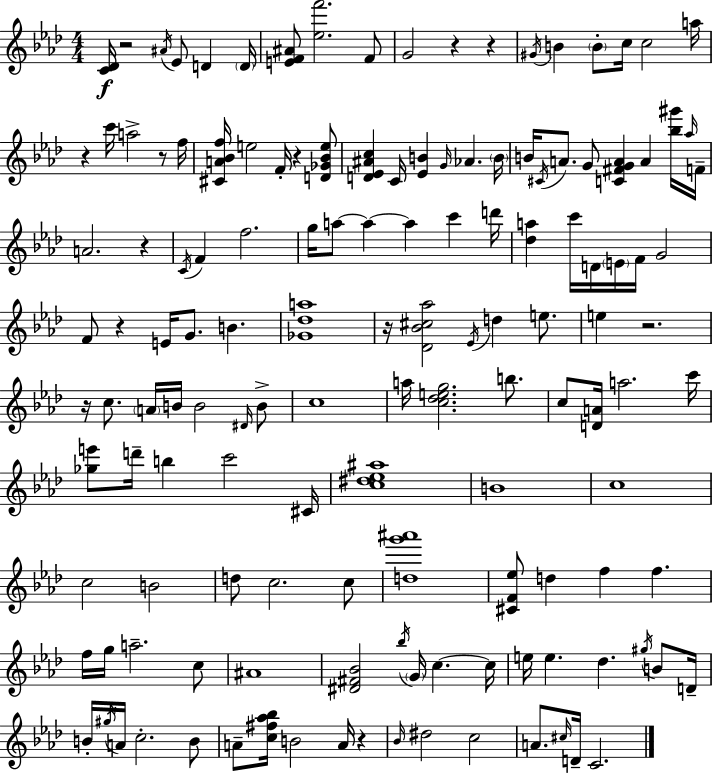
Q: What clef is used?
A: treble